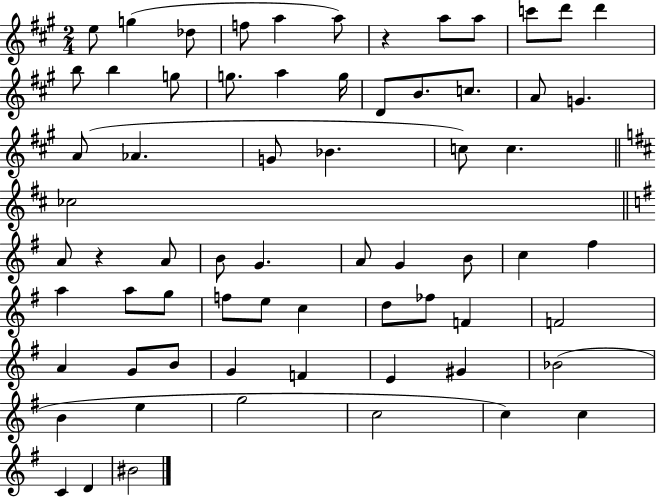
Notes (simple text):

E5/e G5/q Db5/e F5/e A5/q A5/e R/q A5/e A5/e C6/e D6/e D6/q B5/e B5/q G5/e G5/e. A5/q G5/s D4/e B4/e. C5/e. A4/e G4/q. A4/e Ab4/q. G4/e Bb4/q. C5/e C5/q. Cb5/h A4/e R/q A4/e B4/e G4/q. A4/e G4/q B4/e C5/q F#5/q A5/q A5/e G5/e F5/e E5/e C5/q D5/e Fb5/e F4/q F4/h A4/q G4/e B4/e G4/q F4/q E4/q G#4/q Bb4/h B4/q E5/q G5/h C5/h C5/q C5/q C4/q D4/q B#4/h